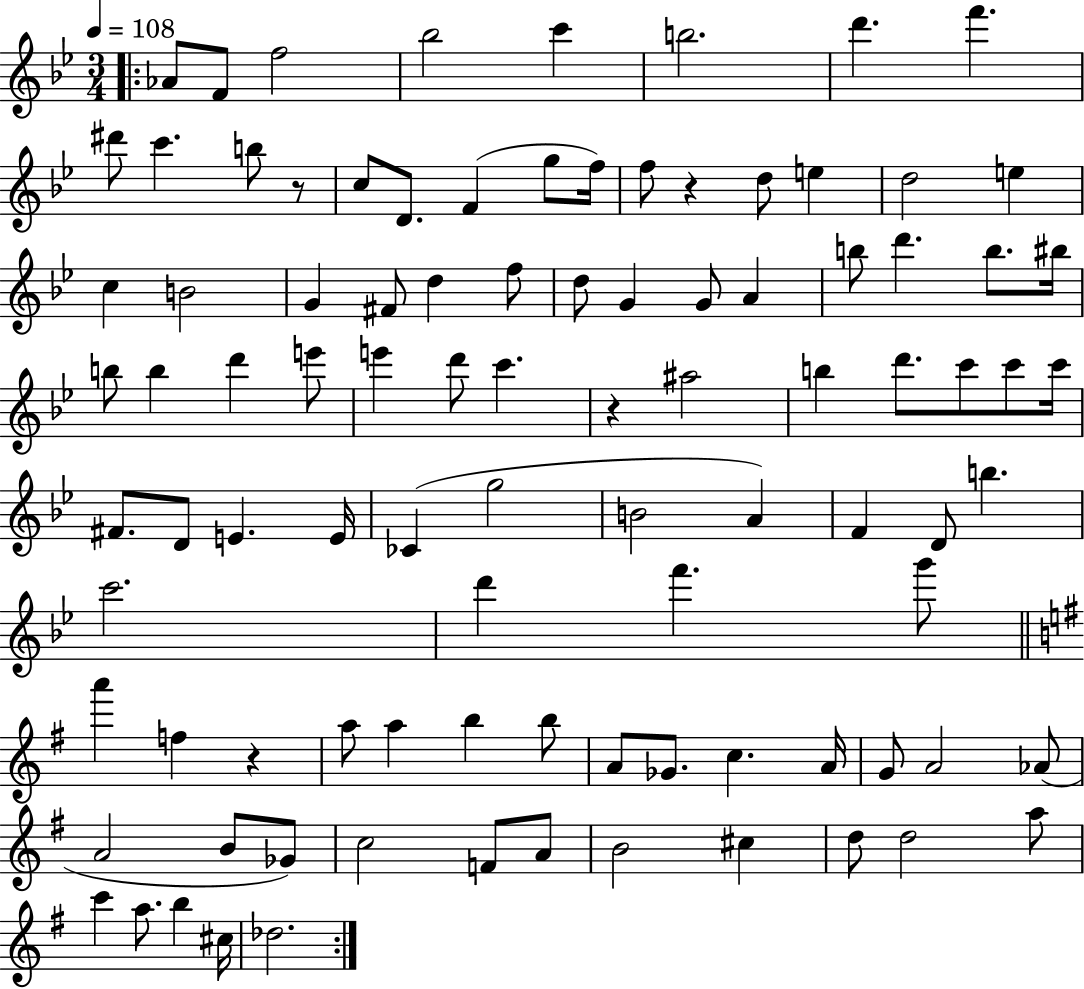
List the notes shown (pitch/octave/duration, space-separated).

Ab4/e F4/e F5/h Bb5/h C6/q B5/h. D6/q. F6/q. D#6/e C6/q. B5/e R/e C5/e D4/e. F4/q G5/e F5/s F5/e R/q D5/e E5/q D5/h E5/q C5/q B4/h G4/q F#4/e D5/q F5/e D5/e G4/q G4/e A4/q B5/e D6/q. B5/e. B#5/s B5/e B5/q D6/q E6/e E6/q D6/e C6/q. R/q A#5/h B5/q D6/e. C6/e C6/e C6/s F#4/e. D4/e E4/q. E4/s Cb4/q G5/h B4/h A4/q F4/q D4/e B5/q. C6/h. D6/q F6/q. G6/e A6/q F5/q R/q A5/e A5/q B5/q B5/e A4/e Gb4/e. C5/q. A4/s G4/e A4/h Ab4/e A4/h B4/e Gb4/e C5/h F4/e A4/e B4/h C#5/q D5/e D5/h A5/e C6/q A5/e. B5/q C#5/s Db5/h.